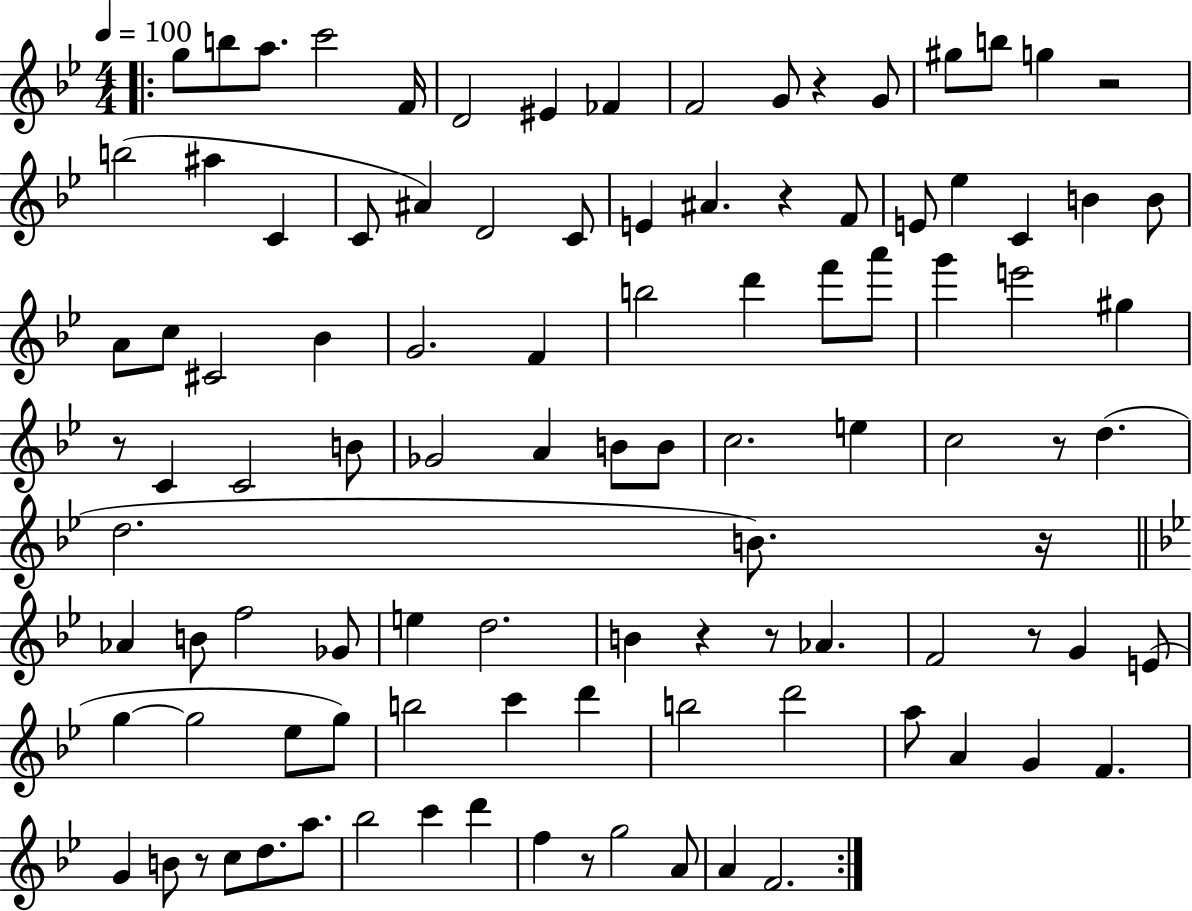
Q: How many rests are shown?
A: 11